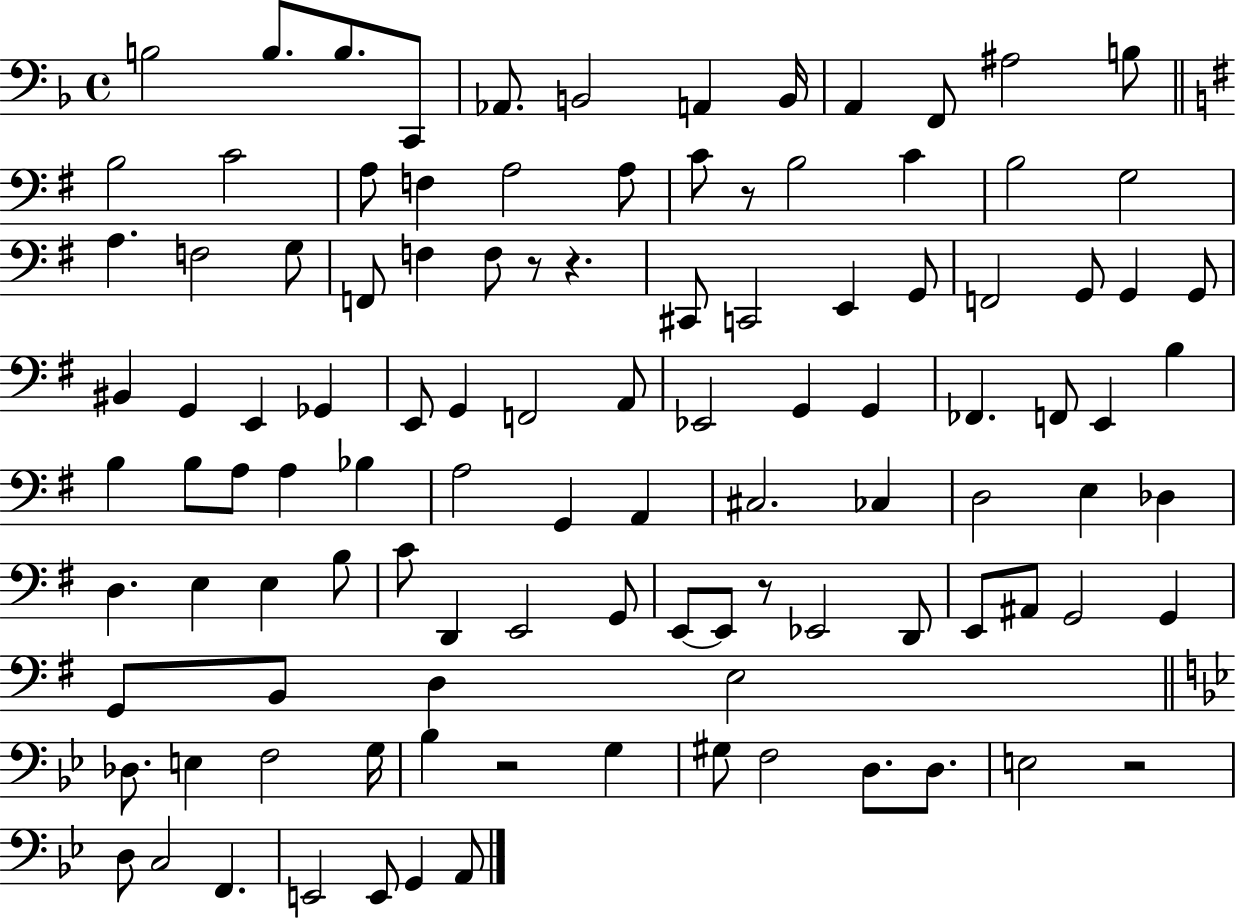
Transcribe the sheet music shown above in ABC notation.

X:1
T:
M:C
L:1/8
K:F clef=bass
=B,4 =B,3/2 =B,3/2 C,, | _A,,3/2 =B,,4 =A,,2 =B,,/2 | A,,2 F,, ^A,4 =B, ||
K:G clef=bass
B,4 C4 | A, =F,2 A,4 A, | C z B,4 C2 | B,4 G,4 |
A,3 =F,4 G, | =F,, =F,2 =F, z z3 | ^C,, =C,,4 E,,2 G,, | =F,,4 G,, G,,2 G,, |
^B,,2 G,,2 E,,2 _G,,2 | E,, G,,2 =F,,4 A,, | _E,,4 G,,2 G,,2 | _F,,3 =F,, E,,2 B,2 |
B,2 B, A, A,2 _B,2 | A,4 G,,2 A,,2 | ^C,6 _C,2 | D,4 E,2 _D,2 |
D,3 E,2 E,2 B, | C D,,2 E,,4 G,, | E,,- E,, z _E,,4 D,, | E,, ^A,, G,,4 G,,2 |
G,, B,, D,2 E,4 ||
K:Bb clef=bass
_D,3/2 =E,2 F,4 G,/2 | B,2 z4 G,2 | ^G, F,4 D,3/2 D,3/2 | =E,4 z4 |
D, C,4 F,,3 | =E,,4 =E,, G,,2 A,, |]